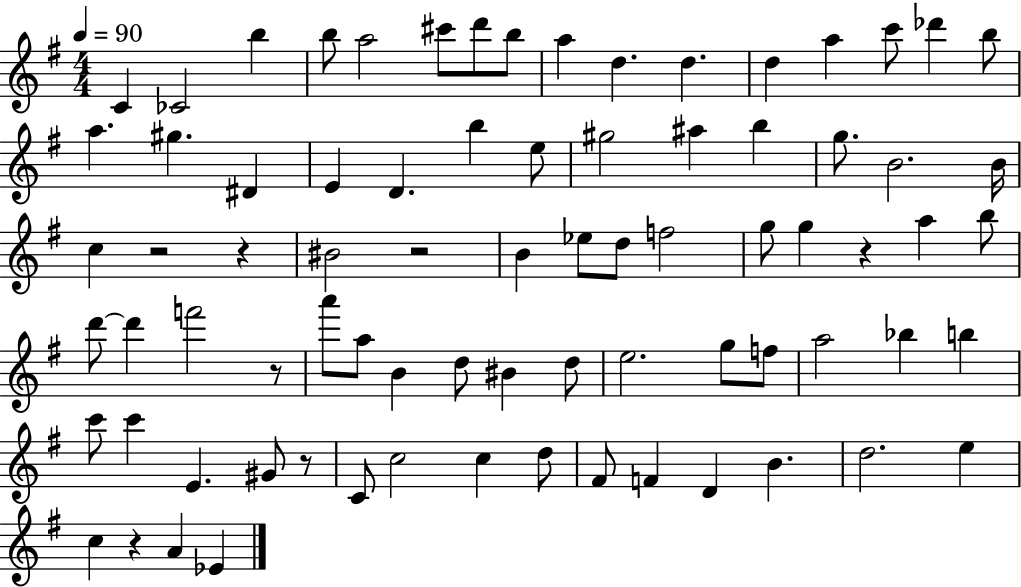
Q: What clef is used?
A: treble